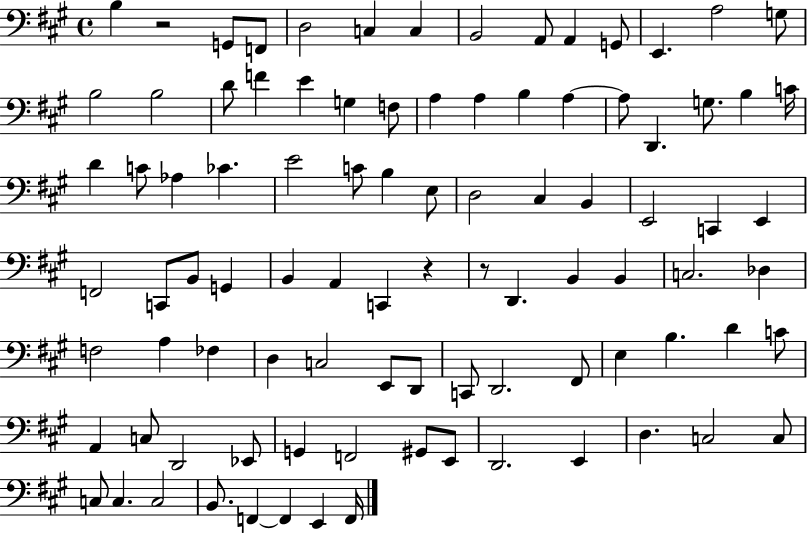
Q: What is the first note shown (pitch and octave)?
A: B3